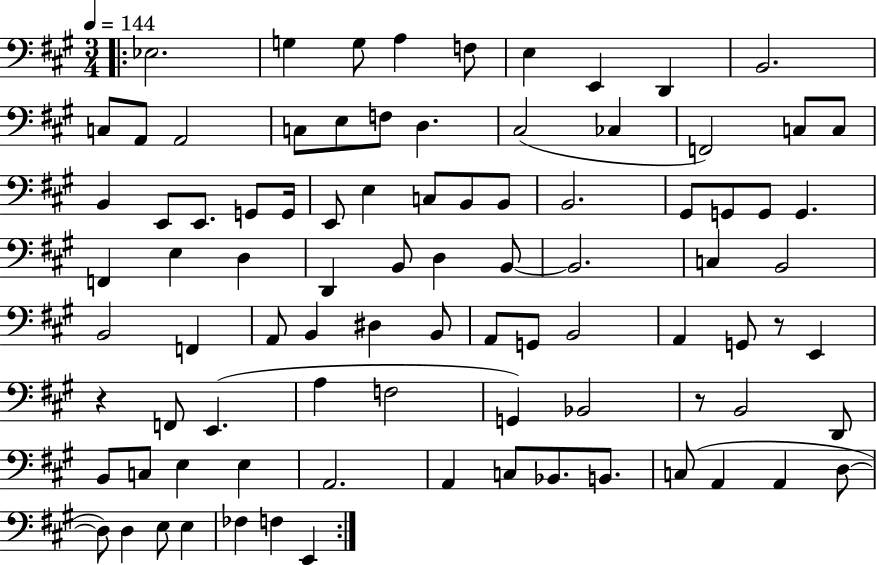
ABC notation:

X:1
T:
M:3/4
L:1/8
Q:1/4=144
K:A clef=bass
|: _E,6 | =G,2 =G, A,2 =F, | E,2 E,,2 D,,2 | B,,6 |
=C, A,, A,,4 | =C, E, =F, D,3 | (C,4 _C,2 | =F,,4) =C, =C, |
B,,2 E,, E,,3/2 =G,, =G,,/2 | E,, E,2 =C, B,, B,, | B,,6 | G,, =G,, =G,, =G,,3 |
=F,,2 E,2 D,2 | D,,2 B,, D,2 B,,- | B,,6 | =C,2 B,,4 |
B,,4 =F,,2 | A,, B,,2 ^D,2 B,, | A,, =G,, B,,4 | A,,2 =G,, z E,,2 |
z2 =F,, (E,,3 | A,2 =F,4 | =G,,2) _B,,4 | z B,,4 D,, |
B,, =C, E,2 E,2 | A,,6 | A,,2 =C, _B,,3/2 =B,,3/2 | (=C, A,,2 A,,2 D,- |
D,) D,2 E, E,2 | _F,2 =F,2 E,,2 :|